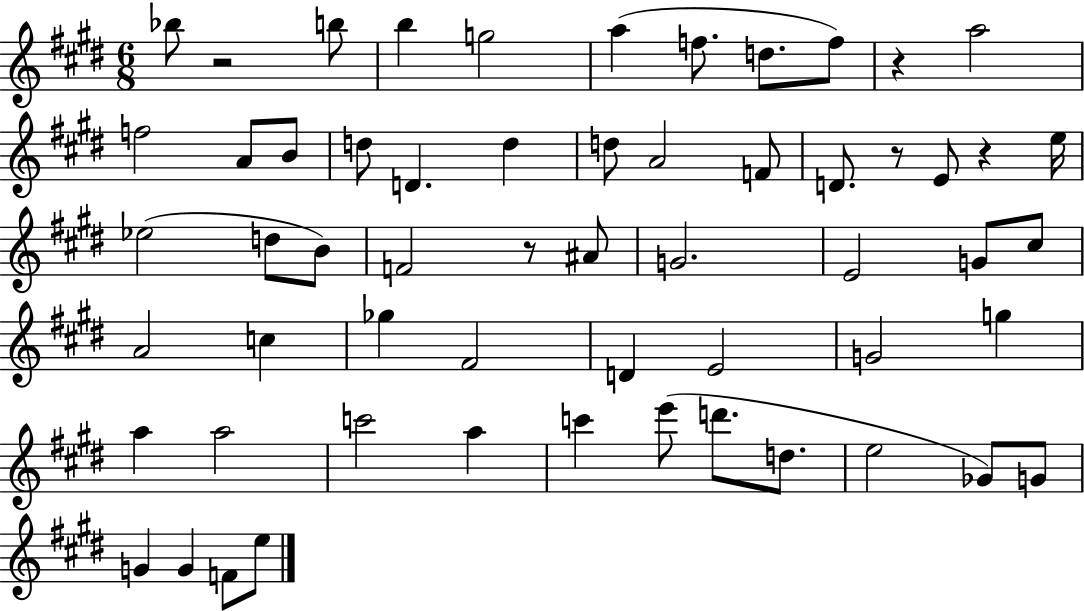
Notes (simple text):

Bb5/e R/h B5/e B5/q G5/h A5/q F5/e. D5/e. F5/e R/q A5/h F5/h A4/e B4/e D5/e D4/q. D5/q D5/e A4/h F4/e D4/e. R/e E4/e R/q E5/s Eb5/h D5/e B4/e F4/h R/e A#4/e G4/h. E4/h G4/e C#5/e A4/h C5/q Gb5/q F#4/h D4/q E4/h G4/h G5/q A5/q A5/h C6/h A5/q C6/q E6/e D6/e. D5/e. E5/h Gb4/e G4/e G4/q G4/q F4/e E5/e